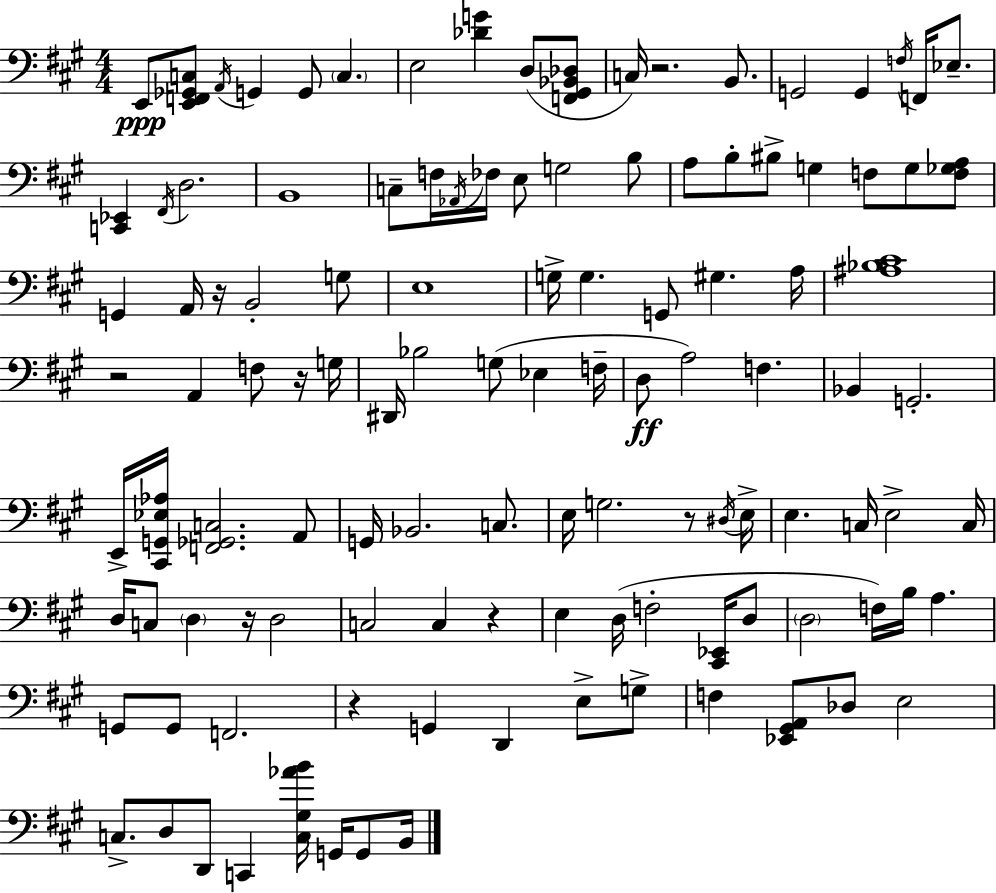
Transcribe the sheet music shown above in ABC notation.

X:1
T:
M:4/4
L:1/8
K:A clef=bass
!ppp!E,, [E,,=F,,_G,,=C,] {/A,,/2} =G,,2 =G,, =C,3 | E,4 [_D=G]2 (=D, [=F,,^G,,_B,,_D,] | =C,/2) z6 B,,3/2 | =G,,4 =G,,2 {/=F,/2} =F,,/2 !tenuto!_E,3/2 |
[=C,,_E,,]2 {/F,,/2} D,6 | B,,8 | !tenuto!=C, =F,/2 {/_A,,/2} _F,/2 E, =G,4 B, | A, .B, !accent!^B, =G,2 =F, =G, [=F,_G,A,] |
=G,,2 A,,/2 z/2 .B,,4 =G, | E,8 | !accent!=G,/2 =G,3 =G,, ^G,3 A,/2 | [^A,_B,C]8 |
z4 A,,2 =F, z/2 =G,/2 | ^D,,/2 _B,4 (=G, _E,2 !tenuto!=F,/2 | !ff!D, A,4) =F,3 | _B,,2 .=G,,6 |
!accent!E,,/2 [C,,=G,,_E,_A,]/2 [=F,,_G,,=C,]6 =A,, | =G,,/2 _B,,6 =C,3/2 | E,/2 =G,6 z {/^D,/2} !accent!E,/2 | E,3 =C,/2 !accent!E,4 =C,/2 |
D,/2 =C, D,2 z/2 D,4 | =C,4 =C,2 z2 | E,2 (D,/2 .=F,4 [C,,_E,,]/2 D, | D,4 =F,/2) B,/2 A,3 |
=G,, =G,, =F,,6 | z2 =G,,2 D,,2 !accent!E, !accent!=G, | =F,2 [_E,,G,,A,,] _D, =E,4 | !accent!=C,3/2 D, D,, =C,,2 [=C,G,_AB]/2 =G,,/2 =G,, B,,/2 |]